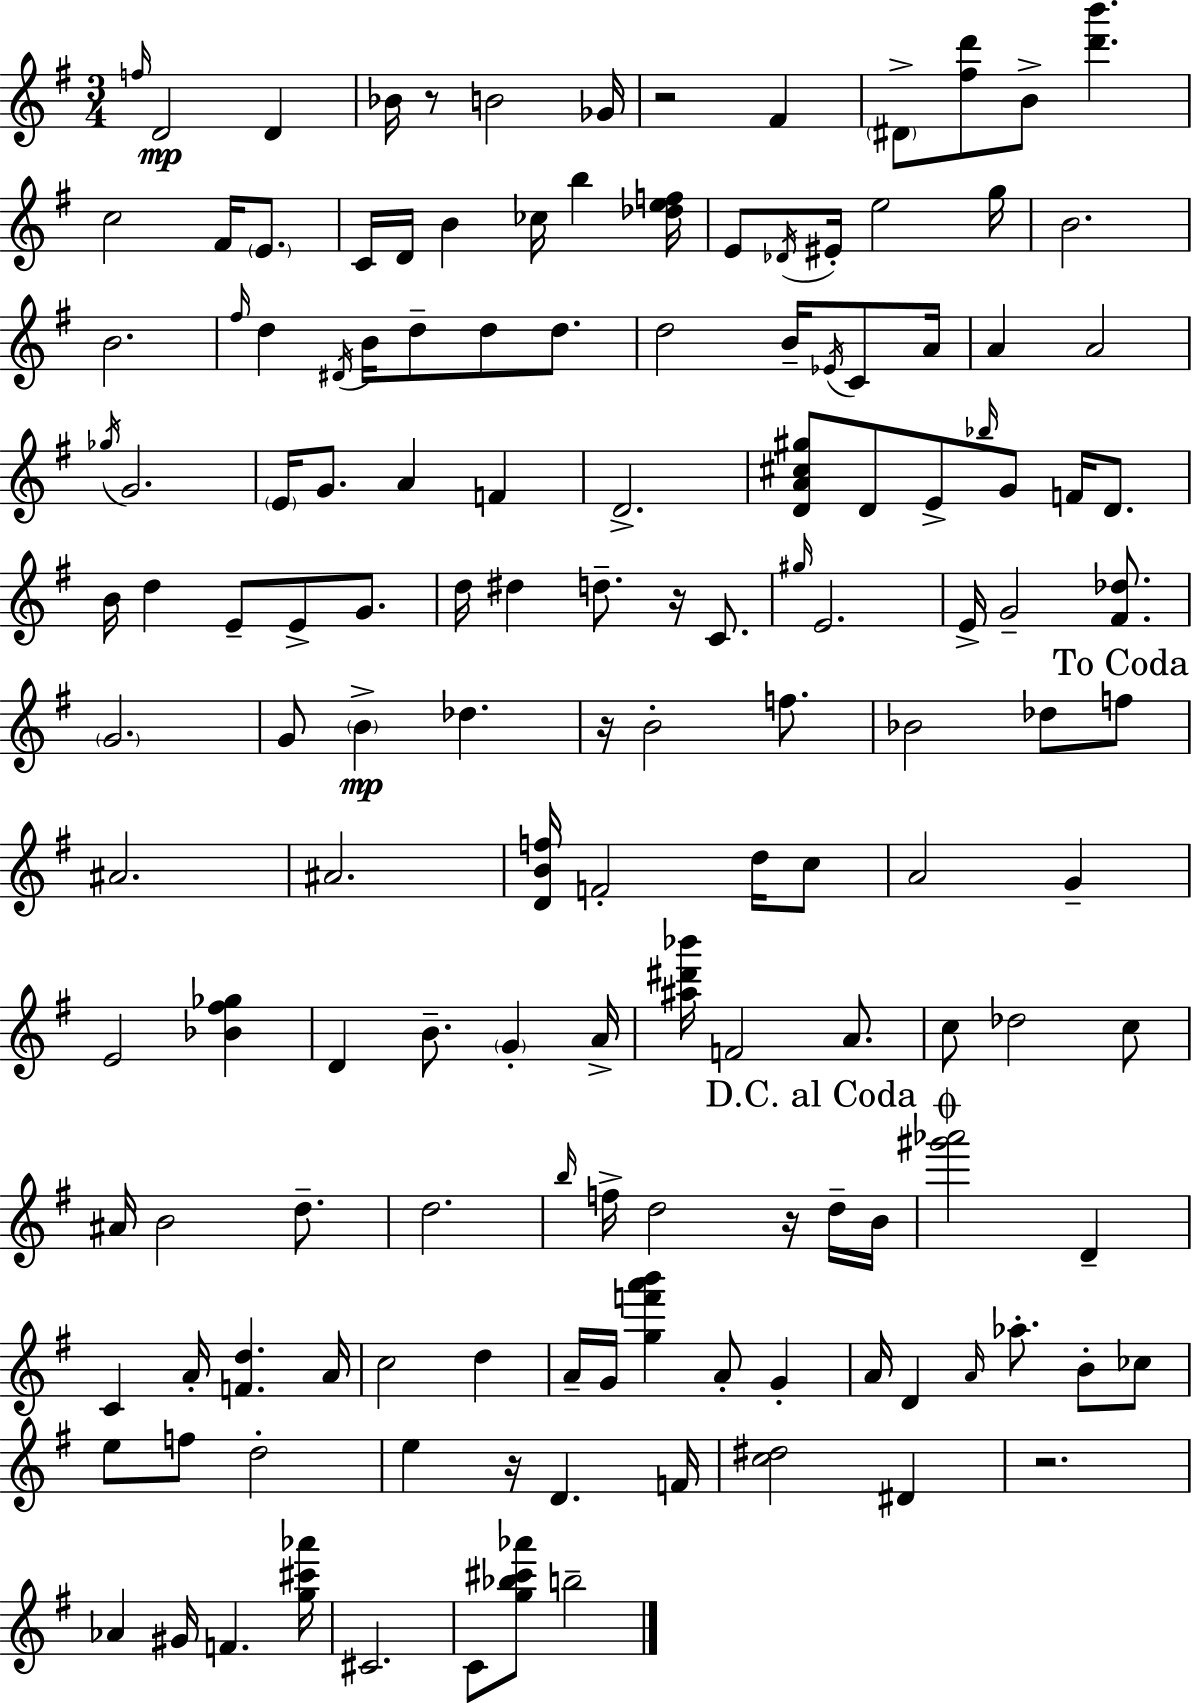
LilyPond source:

{
  \clef treble
  \numericTimeSignature
  \time 3/4
  \key g \major
  \grace { f''16 }\mp d'2 d'4 | bes'16 r8 b'2 ges'16 | r2 fis'4 | \parenthesize dis'8-> <fis'' d'''>8 b'8-> <d''' b'''>4. | \break c''2 fis'16 \parenthesize e'8. | c'16 d'16 b'4 ces''16 b''4 <des'' e'' f''>16 | e'8 \acciaccatura { des'16 } eis'16-. e''2 g''16 | b'2. | \break b'2. | \grace { fis''16 } d''4 \acciaccatura { dis'16 } b'16 d''8-- d''8 d''8. | d''2 b'16-- \acciaccatura { ees'16 } c'8 a'16 | a'4 a'2 | \break \acciaccatura { ges''16 } g'2. | \parenthesize e'16 g'8. a'4 f'4 | d'2.-> | <d' a' cis'' gis''>8 d'8 e'8-> \grace { bes''16 } g'8 f'16 d'8. | \break b'16 d''4 e'8-- e'8-> g'8. | d''16 dis''4 d''8.-- r16 c'8. | \grace { gis''16 } e'2. | e'16-> g'2-- <fis' des''>8. | \break \parenthesize g'2. | g'8 \parenthesize b'4->\mp des''4. | r16 b'2-. f''8. | bes'2 des''8 f''8 | \break \once \override Score.RehearsalMark.break-visibility = #begin-of-line-invisible \once \override Score.RehearsalMark.self-alignment-X = #RIGHT \mark "To Coda" ais'2. | ais'2. | <d' b' f''>16 f'2-. d''16 c''8 | a'2 g'4-- | \break e'2 <bes' fis'' ges''>4 | d'4 b'8.-- \parenthesize g'4-. a'16-> | <ais'' dis''' bes'''>16 f'2 a'8. | c''8 des''2 c''8 | \break ais'16 b'2 d''8.-- | d''2. | \grace { b''16 } f''16-> d''2 r16 d''16-- b'16 | \once \override Score.RehearsalMark.break-visibility = #begin-of-line-invisible \once \override Score.RehearsalMark.self-alignment-X = #RIGHT \mark "D.C. al Coda" <>^\markup { \musicglyph "scripts.coda" } <gis''' aes'''>2 d'4-- | \break c'4 a'16-. <f' d''>4. a'16 | c''2 d''4 | a'16-- g'16 <g'' f''' a''' b'''>4 a'8-. g'4-. | a'16 d'4 \grace { a'16 } aes''8.-. b'8-. ces''8 | \break e''8 f''8 d''2-. | e''4 r16 d'4. f'16 | <c'' dis''>2 dis'4 | r2. | \break aes'4 gis'16 f'4. <g'' cis''' aes'''>16 | cis'2. | c'8 <g'' bes'' cis''' aes'''>8 b''2-- | \bar "|."
}